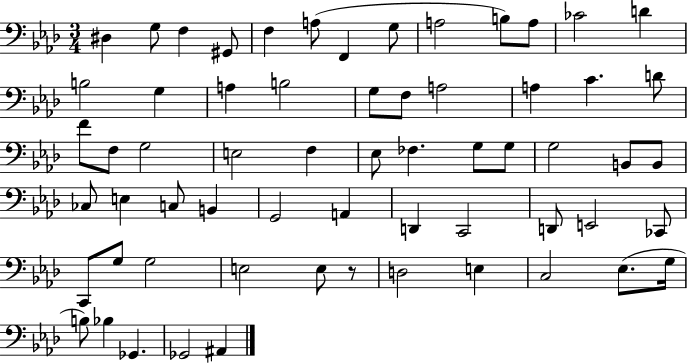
{
  \clef bass
  \numericTimeSignature
  \time 3/4
  \key aes \major
  dis4 g8 f4 gis,8 | f4 a8( f,4 g8 | a2 b8) a8 | ces'2 d'4 | \break b2 g4 | a4 b2 | g8 f8 a2 | a4 c'4. d'8 | \break f'8 f8 g2 | e2 f4 | ees8 fes4. g8 g8 | g2 b,8 b,8 | \break ces8 e4 c8 b,4 | g,2 a,4 | d,4 c,2 | d,8 e,2 ces,8 | \break c,8 g8 g2 | e2 e8 r8 | d2 e4 | c2 ees8.( g16 | \break b8) bes4 ges,4. | ges,2 ais,4 | \bar "|."
}